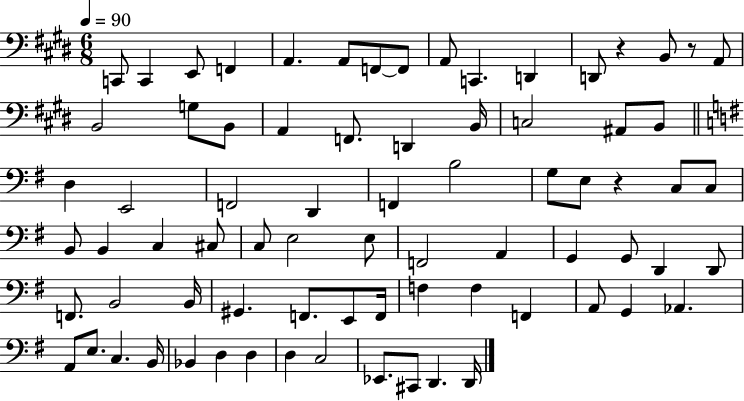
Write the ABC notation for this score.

X:1
T:
M:6/8
L:1/8
Q:1/4=90
K:E clef=bass
=C,, =C,,2 E,, =F,,2 | A,,3 A,, =F,,- =F,, | A,, =C,,3 =D,,2 | =D,, z2 B,, z A,, |
B,,4 =G, B,, | A,,2 =F,,3/2 =D,,2 B,,/2 | =C,4 ^A,, B,, ||
K:Em clef=bass
D,2 E,,4 | =F,,4 D,,2 | =F,,2 B,4 | G, E, z2 C, C, |
B,, B,,2 C,2 ^C, | C, E,4 E, | =F,,4 A,,2 | G,,2 G,, D,,2 D,, |
=F,,3/2 B,,4 B,,/2 | ^G,,3 =F,,3/2 E,, =F,,/2 | =F,2 =F,2 =F,,2 | A,, G,,2 _A,,3 |
A,, E,3/2 C,3 B,,/2 | _B,,2 D,2 D,2 | D,2 C,4 | _E,,3/2 ^C,, D,,3 D,,/2 |]